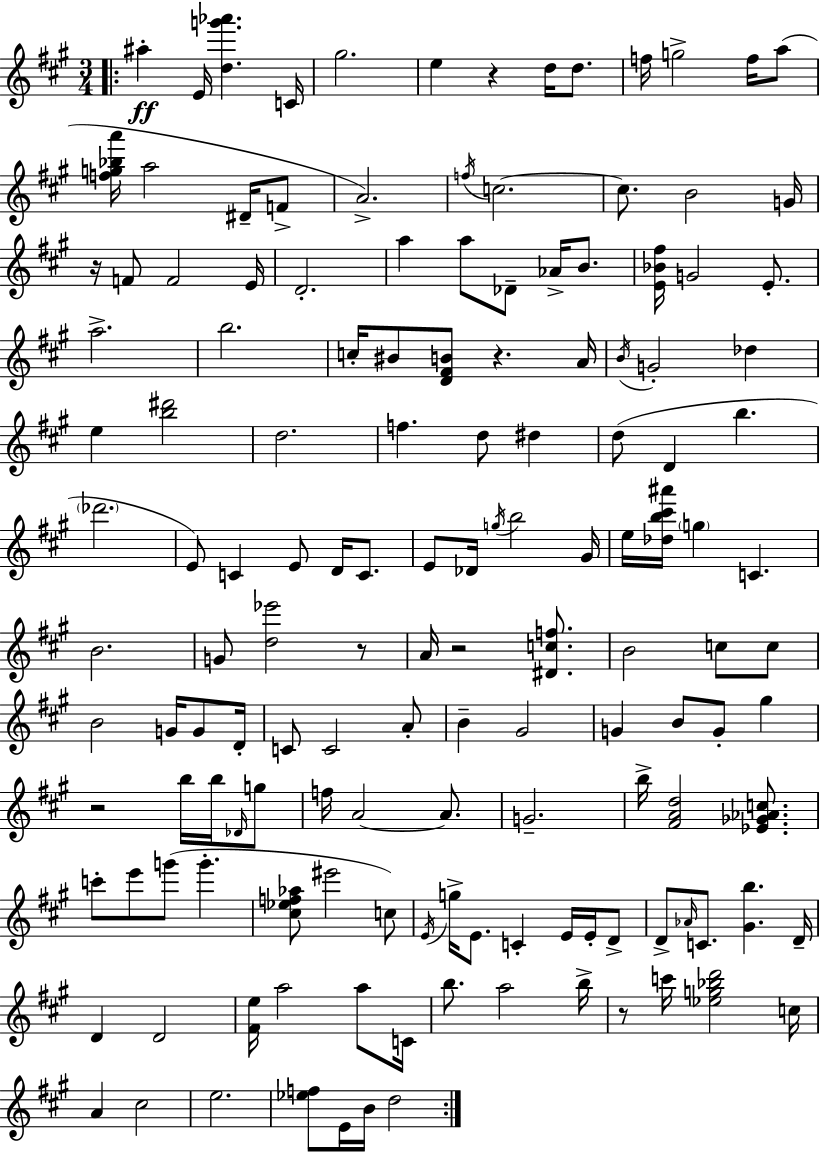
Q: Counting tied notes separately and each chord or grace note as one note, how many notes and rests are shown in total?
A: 144